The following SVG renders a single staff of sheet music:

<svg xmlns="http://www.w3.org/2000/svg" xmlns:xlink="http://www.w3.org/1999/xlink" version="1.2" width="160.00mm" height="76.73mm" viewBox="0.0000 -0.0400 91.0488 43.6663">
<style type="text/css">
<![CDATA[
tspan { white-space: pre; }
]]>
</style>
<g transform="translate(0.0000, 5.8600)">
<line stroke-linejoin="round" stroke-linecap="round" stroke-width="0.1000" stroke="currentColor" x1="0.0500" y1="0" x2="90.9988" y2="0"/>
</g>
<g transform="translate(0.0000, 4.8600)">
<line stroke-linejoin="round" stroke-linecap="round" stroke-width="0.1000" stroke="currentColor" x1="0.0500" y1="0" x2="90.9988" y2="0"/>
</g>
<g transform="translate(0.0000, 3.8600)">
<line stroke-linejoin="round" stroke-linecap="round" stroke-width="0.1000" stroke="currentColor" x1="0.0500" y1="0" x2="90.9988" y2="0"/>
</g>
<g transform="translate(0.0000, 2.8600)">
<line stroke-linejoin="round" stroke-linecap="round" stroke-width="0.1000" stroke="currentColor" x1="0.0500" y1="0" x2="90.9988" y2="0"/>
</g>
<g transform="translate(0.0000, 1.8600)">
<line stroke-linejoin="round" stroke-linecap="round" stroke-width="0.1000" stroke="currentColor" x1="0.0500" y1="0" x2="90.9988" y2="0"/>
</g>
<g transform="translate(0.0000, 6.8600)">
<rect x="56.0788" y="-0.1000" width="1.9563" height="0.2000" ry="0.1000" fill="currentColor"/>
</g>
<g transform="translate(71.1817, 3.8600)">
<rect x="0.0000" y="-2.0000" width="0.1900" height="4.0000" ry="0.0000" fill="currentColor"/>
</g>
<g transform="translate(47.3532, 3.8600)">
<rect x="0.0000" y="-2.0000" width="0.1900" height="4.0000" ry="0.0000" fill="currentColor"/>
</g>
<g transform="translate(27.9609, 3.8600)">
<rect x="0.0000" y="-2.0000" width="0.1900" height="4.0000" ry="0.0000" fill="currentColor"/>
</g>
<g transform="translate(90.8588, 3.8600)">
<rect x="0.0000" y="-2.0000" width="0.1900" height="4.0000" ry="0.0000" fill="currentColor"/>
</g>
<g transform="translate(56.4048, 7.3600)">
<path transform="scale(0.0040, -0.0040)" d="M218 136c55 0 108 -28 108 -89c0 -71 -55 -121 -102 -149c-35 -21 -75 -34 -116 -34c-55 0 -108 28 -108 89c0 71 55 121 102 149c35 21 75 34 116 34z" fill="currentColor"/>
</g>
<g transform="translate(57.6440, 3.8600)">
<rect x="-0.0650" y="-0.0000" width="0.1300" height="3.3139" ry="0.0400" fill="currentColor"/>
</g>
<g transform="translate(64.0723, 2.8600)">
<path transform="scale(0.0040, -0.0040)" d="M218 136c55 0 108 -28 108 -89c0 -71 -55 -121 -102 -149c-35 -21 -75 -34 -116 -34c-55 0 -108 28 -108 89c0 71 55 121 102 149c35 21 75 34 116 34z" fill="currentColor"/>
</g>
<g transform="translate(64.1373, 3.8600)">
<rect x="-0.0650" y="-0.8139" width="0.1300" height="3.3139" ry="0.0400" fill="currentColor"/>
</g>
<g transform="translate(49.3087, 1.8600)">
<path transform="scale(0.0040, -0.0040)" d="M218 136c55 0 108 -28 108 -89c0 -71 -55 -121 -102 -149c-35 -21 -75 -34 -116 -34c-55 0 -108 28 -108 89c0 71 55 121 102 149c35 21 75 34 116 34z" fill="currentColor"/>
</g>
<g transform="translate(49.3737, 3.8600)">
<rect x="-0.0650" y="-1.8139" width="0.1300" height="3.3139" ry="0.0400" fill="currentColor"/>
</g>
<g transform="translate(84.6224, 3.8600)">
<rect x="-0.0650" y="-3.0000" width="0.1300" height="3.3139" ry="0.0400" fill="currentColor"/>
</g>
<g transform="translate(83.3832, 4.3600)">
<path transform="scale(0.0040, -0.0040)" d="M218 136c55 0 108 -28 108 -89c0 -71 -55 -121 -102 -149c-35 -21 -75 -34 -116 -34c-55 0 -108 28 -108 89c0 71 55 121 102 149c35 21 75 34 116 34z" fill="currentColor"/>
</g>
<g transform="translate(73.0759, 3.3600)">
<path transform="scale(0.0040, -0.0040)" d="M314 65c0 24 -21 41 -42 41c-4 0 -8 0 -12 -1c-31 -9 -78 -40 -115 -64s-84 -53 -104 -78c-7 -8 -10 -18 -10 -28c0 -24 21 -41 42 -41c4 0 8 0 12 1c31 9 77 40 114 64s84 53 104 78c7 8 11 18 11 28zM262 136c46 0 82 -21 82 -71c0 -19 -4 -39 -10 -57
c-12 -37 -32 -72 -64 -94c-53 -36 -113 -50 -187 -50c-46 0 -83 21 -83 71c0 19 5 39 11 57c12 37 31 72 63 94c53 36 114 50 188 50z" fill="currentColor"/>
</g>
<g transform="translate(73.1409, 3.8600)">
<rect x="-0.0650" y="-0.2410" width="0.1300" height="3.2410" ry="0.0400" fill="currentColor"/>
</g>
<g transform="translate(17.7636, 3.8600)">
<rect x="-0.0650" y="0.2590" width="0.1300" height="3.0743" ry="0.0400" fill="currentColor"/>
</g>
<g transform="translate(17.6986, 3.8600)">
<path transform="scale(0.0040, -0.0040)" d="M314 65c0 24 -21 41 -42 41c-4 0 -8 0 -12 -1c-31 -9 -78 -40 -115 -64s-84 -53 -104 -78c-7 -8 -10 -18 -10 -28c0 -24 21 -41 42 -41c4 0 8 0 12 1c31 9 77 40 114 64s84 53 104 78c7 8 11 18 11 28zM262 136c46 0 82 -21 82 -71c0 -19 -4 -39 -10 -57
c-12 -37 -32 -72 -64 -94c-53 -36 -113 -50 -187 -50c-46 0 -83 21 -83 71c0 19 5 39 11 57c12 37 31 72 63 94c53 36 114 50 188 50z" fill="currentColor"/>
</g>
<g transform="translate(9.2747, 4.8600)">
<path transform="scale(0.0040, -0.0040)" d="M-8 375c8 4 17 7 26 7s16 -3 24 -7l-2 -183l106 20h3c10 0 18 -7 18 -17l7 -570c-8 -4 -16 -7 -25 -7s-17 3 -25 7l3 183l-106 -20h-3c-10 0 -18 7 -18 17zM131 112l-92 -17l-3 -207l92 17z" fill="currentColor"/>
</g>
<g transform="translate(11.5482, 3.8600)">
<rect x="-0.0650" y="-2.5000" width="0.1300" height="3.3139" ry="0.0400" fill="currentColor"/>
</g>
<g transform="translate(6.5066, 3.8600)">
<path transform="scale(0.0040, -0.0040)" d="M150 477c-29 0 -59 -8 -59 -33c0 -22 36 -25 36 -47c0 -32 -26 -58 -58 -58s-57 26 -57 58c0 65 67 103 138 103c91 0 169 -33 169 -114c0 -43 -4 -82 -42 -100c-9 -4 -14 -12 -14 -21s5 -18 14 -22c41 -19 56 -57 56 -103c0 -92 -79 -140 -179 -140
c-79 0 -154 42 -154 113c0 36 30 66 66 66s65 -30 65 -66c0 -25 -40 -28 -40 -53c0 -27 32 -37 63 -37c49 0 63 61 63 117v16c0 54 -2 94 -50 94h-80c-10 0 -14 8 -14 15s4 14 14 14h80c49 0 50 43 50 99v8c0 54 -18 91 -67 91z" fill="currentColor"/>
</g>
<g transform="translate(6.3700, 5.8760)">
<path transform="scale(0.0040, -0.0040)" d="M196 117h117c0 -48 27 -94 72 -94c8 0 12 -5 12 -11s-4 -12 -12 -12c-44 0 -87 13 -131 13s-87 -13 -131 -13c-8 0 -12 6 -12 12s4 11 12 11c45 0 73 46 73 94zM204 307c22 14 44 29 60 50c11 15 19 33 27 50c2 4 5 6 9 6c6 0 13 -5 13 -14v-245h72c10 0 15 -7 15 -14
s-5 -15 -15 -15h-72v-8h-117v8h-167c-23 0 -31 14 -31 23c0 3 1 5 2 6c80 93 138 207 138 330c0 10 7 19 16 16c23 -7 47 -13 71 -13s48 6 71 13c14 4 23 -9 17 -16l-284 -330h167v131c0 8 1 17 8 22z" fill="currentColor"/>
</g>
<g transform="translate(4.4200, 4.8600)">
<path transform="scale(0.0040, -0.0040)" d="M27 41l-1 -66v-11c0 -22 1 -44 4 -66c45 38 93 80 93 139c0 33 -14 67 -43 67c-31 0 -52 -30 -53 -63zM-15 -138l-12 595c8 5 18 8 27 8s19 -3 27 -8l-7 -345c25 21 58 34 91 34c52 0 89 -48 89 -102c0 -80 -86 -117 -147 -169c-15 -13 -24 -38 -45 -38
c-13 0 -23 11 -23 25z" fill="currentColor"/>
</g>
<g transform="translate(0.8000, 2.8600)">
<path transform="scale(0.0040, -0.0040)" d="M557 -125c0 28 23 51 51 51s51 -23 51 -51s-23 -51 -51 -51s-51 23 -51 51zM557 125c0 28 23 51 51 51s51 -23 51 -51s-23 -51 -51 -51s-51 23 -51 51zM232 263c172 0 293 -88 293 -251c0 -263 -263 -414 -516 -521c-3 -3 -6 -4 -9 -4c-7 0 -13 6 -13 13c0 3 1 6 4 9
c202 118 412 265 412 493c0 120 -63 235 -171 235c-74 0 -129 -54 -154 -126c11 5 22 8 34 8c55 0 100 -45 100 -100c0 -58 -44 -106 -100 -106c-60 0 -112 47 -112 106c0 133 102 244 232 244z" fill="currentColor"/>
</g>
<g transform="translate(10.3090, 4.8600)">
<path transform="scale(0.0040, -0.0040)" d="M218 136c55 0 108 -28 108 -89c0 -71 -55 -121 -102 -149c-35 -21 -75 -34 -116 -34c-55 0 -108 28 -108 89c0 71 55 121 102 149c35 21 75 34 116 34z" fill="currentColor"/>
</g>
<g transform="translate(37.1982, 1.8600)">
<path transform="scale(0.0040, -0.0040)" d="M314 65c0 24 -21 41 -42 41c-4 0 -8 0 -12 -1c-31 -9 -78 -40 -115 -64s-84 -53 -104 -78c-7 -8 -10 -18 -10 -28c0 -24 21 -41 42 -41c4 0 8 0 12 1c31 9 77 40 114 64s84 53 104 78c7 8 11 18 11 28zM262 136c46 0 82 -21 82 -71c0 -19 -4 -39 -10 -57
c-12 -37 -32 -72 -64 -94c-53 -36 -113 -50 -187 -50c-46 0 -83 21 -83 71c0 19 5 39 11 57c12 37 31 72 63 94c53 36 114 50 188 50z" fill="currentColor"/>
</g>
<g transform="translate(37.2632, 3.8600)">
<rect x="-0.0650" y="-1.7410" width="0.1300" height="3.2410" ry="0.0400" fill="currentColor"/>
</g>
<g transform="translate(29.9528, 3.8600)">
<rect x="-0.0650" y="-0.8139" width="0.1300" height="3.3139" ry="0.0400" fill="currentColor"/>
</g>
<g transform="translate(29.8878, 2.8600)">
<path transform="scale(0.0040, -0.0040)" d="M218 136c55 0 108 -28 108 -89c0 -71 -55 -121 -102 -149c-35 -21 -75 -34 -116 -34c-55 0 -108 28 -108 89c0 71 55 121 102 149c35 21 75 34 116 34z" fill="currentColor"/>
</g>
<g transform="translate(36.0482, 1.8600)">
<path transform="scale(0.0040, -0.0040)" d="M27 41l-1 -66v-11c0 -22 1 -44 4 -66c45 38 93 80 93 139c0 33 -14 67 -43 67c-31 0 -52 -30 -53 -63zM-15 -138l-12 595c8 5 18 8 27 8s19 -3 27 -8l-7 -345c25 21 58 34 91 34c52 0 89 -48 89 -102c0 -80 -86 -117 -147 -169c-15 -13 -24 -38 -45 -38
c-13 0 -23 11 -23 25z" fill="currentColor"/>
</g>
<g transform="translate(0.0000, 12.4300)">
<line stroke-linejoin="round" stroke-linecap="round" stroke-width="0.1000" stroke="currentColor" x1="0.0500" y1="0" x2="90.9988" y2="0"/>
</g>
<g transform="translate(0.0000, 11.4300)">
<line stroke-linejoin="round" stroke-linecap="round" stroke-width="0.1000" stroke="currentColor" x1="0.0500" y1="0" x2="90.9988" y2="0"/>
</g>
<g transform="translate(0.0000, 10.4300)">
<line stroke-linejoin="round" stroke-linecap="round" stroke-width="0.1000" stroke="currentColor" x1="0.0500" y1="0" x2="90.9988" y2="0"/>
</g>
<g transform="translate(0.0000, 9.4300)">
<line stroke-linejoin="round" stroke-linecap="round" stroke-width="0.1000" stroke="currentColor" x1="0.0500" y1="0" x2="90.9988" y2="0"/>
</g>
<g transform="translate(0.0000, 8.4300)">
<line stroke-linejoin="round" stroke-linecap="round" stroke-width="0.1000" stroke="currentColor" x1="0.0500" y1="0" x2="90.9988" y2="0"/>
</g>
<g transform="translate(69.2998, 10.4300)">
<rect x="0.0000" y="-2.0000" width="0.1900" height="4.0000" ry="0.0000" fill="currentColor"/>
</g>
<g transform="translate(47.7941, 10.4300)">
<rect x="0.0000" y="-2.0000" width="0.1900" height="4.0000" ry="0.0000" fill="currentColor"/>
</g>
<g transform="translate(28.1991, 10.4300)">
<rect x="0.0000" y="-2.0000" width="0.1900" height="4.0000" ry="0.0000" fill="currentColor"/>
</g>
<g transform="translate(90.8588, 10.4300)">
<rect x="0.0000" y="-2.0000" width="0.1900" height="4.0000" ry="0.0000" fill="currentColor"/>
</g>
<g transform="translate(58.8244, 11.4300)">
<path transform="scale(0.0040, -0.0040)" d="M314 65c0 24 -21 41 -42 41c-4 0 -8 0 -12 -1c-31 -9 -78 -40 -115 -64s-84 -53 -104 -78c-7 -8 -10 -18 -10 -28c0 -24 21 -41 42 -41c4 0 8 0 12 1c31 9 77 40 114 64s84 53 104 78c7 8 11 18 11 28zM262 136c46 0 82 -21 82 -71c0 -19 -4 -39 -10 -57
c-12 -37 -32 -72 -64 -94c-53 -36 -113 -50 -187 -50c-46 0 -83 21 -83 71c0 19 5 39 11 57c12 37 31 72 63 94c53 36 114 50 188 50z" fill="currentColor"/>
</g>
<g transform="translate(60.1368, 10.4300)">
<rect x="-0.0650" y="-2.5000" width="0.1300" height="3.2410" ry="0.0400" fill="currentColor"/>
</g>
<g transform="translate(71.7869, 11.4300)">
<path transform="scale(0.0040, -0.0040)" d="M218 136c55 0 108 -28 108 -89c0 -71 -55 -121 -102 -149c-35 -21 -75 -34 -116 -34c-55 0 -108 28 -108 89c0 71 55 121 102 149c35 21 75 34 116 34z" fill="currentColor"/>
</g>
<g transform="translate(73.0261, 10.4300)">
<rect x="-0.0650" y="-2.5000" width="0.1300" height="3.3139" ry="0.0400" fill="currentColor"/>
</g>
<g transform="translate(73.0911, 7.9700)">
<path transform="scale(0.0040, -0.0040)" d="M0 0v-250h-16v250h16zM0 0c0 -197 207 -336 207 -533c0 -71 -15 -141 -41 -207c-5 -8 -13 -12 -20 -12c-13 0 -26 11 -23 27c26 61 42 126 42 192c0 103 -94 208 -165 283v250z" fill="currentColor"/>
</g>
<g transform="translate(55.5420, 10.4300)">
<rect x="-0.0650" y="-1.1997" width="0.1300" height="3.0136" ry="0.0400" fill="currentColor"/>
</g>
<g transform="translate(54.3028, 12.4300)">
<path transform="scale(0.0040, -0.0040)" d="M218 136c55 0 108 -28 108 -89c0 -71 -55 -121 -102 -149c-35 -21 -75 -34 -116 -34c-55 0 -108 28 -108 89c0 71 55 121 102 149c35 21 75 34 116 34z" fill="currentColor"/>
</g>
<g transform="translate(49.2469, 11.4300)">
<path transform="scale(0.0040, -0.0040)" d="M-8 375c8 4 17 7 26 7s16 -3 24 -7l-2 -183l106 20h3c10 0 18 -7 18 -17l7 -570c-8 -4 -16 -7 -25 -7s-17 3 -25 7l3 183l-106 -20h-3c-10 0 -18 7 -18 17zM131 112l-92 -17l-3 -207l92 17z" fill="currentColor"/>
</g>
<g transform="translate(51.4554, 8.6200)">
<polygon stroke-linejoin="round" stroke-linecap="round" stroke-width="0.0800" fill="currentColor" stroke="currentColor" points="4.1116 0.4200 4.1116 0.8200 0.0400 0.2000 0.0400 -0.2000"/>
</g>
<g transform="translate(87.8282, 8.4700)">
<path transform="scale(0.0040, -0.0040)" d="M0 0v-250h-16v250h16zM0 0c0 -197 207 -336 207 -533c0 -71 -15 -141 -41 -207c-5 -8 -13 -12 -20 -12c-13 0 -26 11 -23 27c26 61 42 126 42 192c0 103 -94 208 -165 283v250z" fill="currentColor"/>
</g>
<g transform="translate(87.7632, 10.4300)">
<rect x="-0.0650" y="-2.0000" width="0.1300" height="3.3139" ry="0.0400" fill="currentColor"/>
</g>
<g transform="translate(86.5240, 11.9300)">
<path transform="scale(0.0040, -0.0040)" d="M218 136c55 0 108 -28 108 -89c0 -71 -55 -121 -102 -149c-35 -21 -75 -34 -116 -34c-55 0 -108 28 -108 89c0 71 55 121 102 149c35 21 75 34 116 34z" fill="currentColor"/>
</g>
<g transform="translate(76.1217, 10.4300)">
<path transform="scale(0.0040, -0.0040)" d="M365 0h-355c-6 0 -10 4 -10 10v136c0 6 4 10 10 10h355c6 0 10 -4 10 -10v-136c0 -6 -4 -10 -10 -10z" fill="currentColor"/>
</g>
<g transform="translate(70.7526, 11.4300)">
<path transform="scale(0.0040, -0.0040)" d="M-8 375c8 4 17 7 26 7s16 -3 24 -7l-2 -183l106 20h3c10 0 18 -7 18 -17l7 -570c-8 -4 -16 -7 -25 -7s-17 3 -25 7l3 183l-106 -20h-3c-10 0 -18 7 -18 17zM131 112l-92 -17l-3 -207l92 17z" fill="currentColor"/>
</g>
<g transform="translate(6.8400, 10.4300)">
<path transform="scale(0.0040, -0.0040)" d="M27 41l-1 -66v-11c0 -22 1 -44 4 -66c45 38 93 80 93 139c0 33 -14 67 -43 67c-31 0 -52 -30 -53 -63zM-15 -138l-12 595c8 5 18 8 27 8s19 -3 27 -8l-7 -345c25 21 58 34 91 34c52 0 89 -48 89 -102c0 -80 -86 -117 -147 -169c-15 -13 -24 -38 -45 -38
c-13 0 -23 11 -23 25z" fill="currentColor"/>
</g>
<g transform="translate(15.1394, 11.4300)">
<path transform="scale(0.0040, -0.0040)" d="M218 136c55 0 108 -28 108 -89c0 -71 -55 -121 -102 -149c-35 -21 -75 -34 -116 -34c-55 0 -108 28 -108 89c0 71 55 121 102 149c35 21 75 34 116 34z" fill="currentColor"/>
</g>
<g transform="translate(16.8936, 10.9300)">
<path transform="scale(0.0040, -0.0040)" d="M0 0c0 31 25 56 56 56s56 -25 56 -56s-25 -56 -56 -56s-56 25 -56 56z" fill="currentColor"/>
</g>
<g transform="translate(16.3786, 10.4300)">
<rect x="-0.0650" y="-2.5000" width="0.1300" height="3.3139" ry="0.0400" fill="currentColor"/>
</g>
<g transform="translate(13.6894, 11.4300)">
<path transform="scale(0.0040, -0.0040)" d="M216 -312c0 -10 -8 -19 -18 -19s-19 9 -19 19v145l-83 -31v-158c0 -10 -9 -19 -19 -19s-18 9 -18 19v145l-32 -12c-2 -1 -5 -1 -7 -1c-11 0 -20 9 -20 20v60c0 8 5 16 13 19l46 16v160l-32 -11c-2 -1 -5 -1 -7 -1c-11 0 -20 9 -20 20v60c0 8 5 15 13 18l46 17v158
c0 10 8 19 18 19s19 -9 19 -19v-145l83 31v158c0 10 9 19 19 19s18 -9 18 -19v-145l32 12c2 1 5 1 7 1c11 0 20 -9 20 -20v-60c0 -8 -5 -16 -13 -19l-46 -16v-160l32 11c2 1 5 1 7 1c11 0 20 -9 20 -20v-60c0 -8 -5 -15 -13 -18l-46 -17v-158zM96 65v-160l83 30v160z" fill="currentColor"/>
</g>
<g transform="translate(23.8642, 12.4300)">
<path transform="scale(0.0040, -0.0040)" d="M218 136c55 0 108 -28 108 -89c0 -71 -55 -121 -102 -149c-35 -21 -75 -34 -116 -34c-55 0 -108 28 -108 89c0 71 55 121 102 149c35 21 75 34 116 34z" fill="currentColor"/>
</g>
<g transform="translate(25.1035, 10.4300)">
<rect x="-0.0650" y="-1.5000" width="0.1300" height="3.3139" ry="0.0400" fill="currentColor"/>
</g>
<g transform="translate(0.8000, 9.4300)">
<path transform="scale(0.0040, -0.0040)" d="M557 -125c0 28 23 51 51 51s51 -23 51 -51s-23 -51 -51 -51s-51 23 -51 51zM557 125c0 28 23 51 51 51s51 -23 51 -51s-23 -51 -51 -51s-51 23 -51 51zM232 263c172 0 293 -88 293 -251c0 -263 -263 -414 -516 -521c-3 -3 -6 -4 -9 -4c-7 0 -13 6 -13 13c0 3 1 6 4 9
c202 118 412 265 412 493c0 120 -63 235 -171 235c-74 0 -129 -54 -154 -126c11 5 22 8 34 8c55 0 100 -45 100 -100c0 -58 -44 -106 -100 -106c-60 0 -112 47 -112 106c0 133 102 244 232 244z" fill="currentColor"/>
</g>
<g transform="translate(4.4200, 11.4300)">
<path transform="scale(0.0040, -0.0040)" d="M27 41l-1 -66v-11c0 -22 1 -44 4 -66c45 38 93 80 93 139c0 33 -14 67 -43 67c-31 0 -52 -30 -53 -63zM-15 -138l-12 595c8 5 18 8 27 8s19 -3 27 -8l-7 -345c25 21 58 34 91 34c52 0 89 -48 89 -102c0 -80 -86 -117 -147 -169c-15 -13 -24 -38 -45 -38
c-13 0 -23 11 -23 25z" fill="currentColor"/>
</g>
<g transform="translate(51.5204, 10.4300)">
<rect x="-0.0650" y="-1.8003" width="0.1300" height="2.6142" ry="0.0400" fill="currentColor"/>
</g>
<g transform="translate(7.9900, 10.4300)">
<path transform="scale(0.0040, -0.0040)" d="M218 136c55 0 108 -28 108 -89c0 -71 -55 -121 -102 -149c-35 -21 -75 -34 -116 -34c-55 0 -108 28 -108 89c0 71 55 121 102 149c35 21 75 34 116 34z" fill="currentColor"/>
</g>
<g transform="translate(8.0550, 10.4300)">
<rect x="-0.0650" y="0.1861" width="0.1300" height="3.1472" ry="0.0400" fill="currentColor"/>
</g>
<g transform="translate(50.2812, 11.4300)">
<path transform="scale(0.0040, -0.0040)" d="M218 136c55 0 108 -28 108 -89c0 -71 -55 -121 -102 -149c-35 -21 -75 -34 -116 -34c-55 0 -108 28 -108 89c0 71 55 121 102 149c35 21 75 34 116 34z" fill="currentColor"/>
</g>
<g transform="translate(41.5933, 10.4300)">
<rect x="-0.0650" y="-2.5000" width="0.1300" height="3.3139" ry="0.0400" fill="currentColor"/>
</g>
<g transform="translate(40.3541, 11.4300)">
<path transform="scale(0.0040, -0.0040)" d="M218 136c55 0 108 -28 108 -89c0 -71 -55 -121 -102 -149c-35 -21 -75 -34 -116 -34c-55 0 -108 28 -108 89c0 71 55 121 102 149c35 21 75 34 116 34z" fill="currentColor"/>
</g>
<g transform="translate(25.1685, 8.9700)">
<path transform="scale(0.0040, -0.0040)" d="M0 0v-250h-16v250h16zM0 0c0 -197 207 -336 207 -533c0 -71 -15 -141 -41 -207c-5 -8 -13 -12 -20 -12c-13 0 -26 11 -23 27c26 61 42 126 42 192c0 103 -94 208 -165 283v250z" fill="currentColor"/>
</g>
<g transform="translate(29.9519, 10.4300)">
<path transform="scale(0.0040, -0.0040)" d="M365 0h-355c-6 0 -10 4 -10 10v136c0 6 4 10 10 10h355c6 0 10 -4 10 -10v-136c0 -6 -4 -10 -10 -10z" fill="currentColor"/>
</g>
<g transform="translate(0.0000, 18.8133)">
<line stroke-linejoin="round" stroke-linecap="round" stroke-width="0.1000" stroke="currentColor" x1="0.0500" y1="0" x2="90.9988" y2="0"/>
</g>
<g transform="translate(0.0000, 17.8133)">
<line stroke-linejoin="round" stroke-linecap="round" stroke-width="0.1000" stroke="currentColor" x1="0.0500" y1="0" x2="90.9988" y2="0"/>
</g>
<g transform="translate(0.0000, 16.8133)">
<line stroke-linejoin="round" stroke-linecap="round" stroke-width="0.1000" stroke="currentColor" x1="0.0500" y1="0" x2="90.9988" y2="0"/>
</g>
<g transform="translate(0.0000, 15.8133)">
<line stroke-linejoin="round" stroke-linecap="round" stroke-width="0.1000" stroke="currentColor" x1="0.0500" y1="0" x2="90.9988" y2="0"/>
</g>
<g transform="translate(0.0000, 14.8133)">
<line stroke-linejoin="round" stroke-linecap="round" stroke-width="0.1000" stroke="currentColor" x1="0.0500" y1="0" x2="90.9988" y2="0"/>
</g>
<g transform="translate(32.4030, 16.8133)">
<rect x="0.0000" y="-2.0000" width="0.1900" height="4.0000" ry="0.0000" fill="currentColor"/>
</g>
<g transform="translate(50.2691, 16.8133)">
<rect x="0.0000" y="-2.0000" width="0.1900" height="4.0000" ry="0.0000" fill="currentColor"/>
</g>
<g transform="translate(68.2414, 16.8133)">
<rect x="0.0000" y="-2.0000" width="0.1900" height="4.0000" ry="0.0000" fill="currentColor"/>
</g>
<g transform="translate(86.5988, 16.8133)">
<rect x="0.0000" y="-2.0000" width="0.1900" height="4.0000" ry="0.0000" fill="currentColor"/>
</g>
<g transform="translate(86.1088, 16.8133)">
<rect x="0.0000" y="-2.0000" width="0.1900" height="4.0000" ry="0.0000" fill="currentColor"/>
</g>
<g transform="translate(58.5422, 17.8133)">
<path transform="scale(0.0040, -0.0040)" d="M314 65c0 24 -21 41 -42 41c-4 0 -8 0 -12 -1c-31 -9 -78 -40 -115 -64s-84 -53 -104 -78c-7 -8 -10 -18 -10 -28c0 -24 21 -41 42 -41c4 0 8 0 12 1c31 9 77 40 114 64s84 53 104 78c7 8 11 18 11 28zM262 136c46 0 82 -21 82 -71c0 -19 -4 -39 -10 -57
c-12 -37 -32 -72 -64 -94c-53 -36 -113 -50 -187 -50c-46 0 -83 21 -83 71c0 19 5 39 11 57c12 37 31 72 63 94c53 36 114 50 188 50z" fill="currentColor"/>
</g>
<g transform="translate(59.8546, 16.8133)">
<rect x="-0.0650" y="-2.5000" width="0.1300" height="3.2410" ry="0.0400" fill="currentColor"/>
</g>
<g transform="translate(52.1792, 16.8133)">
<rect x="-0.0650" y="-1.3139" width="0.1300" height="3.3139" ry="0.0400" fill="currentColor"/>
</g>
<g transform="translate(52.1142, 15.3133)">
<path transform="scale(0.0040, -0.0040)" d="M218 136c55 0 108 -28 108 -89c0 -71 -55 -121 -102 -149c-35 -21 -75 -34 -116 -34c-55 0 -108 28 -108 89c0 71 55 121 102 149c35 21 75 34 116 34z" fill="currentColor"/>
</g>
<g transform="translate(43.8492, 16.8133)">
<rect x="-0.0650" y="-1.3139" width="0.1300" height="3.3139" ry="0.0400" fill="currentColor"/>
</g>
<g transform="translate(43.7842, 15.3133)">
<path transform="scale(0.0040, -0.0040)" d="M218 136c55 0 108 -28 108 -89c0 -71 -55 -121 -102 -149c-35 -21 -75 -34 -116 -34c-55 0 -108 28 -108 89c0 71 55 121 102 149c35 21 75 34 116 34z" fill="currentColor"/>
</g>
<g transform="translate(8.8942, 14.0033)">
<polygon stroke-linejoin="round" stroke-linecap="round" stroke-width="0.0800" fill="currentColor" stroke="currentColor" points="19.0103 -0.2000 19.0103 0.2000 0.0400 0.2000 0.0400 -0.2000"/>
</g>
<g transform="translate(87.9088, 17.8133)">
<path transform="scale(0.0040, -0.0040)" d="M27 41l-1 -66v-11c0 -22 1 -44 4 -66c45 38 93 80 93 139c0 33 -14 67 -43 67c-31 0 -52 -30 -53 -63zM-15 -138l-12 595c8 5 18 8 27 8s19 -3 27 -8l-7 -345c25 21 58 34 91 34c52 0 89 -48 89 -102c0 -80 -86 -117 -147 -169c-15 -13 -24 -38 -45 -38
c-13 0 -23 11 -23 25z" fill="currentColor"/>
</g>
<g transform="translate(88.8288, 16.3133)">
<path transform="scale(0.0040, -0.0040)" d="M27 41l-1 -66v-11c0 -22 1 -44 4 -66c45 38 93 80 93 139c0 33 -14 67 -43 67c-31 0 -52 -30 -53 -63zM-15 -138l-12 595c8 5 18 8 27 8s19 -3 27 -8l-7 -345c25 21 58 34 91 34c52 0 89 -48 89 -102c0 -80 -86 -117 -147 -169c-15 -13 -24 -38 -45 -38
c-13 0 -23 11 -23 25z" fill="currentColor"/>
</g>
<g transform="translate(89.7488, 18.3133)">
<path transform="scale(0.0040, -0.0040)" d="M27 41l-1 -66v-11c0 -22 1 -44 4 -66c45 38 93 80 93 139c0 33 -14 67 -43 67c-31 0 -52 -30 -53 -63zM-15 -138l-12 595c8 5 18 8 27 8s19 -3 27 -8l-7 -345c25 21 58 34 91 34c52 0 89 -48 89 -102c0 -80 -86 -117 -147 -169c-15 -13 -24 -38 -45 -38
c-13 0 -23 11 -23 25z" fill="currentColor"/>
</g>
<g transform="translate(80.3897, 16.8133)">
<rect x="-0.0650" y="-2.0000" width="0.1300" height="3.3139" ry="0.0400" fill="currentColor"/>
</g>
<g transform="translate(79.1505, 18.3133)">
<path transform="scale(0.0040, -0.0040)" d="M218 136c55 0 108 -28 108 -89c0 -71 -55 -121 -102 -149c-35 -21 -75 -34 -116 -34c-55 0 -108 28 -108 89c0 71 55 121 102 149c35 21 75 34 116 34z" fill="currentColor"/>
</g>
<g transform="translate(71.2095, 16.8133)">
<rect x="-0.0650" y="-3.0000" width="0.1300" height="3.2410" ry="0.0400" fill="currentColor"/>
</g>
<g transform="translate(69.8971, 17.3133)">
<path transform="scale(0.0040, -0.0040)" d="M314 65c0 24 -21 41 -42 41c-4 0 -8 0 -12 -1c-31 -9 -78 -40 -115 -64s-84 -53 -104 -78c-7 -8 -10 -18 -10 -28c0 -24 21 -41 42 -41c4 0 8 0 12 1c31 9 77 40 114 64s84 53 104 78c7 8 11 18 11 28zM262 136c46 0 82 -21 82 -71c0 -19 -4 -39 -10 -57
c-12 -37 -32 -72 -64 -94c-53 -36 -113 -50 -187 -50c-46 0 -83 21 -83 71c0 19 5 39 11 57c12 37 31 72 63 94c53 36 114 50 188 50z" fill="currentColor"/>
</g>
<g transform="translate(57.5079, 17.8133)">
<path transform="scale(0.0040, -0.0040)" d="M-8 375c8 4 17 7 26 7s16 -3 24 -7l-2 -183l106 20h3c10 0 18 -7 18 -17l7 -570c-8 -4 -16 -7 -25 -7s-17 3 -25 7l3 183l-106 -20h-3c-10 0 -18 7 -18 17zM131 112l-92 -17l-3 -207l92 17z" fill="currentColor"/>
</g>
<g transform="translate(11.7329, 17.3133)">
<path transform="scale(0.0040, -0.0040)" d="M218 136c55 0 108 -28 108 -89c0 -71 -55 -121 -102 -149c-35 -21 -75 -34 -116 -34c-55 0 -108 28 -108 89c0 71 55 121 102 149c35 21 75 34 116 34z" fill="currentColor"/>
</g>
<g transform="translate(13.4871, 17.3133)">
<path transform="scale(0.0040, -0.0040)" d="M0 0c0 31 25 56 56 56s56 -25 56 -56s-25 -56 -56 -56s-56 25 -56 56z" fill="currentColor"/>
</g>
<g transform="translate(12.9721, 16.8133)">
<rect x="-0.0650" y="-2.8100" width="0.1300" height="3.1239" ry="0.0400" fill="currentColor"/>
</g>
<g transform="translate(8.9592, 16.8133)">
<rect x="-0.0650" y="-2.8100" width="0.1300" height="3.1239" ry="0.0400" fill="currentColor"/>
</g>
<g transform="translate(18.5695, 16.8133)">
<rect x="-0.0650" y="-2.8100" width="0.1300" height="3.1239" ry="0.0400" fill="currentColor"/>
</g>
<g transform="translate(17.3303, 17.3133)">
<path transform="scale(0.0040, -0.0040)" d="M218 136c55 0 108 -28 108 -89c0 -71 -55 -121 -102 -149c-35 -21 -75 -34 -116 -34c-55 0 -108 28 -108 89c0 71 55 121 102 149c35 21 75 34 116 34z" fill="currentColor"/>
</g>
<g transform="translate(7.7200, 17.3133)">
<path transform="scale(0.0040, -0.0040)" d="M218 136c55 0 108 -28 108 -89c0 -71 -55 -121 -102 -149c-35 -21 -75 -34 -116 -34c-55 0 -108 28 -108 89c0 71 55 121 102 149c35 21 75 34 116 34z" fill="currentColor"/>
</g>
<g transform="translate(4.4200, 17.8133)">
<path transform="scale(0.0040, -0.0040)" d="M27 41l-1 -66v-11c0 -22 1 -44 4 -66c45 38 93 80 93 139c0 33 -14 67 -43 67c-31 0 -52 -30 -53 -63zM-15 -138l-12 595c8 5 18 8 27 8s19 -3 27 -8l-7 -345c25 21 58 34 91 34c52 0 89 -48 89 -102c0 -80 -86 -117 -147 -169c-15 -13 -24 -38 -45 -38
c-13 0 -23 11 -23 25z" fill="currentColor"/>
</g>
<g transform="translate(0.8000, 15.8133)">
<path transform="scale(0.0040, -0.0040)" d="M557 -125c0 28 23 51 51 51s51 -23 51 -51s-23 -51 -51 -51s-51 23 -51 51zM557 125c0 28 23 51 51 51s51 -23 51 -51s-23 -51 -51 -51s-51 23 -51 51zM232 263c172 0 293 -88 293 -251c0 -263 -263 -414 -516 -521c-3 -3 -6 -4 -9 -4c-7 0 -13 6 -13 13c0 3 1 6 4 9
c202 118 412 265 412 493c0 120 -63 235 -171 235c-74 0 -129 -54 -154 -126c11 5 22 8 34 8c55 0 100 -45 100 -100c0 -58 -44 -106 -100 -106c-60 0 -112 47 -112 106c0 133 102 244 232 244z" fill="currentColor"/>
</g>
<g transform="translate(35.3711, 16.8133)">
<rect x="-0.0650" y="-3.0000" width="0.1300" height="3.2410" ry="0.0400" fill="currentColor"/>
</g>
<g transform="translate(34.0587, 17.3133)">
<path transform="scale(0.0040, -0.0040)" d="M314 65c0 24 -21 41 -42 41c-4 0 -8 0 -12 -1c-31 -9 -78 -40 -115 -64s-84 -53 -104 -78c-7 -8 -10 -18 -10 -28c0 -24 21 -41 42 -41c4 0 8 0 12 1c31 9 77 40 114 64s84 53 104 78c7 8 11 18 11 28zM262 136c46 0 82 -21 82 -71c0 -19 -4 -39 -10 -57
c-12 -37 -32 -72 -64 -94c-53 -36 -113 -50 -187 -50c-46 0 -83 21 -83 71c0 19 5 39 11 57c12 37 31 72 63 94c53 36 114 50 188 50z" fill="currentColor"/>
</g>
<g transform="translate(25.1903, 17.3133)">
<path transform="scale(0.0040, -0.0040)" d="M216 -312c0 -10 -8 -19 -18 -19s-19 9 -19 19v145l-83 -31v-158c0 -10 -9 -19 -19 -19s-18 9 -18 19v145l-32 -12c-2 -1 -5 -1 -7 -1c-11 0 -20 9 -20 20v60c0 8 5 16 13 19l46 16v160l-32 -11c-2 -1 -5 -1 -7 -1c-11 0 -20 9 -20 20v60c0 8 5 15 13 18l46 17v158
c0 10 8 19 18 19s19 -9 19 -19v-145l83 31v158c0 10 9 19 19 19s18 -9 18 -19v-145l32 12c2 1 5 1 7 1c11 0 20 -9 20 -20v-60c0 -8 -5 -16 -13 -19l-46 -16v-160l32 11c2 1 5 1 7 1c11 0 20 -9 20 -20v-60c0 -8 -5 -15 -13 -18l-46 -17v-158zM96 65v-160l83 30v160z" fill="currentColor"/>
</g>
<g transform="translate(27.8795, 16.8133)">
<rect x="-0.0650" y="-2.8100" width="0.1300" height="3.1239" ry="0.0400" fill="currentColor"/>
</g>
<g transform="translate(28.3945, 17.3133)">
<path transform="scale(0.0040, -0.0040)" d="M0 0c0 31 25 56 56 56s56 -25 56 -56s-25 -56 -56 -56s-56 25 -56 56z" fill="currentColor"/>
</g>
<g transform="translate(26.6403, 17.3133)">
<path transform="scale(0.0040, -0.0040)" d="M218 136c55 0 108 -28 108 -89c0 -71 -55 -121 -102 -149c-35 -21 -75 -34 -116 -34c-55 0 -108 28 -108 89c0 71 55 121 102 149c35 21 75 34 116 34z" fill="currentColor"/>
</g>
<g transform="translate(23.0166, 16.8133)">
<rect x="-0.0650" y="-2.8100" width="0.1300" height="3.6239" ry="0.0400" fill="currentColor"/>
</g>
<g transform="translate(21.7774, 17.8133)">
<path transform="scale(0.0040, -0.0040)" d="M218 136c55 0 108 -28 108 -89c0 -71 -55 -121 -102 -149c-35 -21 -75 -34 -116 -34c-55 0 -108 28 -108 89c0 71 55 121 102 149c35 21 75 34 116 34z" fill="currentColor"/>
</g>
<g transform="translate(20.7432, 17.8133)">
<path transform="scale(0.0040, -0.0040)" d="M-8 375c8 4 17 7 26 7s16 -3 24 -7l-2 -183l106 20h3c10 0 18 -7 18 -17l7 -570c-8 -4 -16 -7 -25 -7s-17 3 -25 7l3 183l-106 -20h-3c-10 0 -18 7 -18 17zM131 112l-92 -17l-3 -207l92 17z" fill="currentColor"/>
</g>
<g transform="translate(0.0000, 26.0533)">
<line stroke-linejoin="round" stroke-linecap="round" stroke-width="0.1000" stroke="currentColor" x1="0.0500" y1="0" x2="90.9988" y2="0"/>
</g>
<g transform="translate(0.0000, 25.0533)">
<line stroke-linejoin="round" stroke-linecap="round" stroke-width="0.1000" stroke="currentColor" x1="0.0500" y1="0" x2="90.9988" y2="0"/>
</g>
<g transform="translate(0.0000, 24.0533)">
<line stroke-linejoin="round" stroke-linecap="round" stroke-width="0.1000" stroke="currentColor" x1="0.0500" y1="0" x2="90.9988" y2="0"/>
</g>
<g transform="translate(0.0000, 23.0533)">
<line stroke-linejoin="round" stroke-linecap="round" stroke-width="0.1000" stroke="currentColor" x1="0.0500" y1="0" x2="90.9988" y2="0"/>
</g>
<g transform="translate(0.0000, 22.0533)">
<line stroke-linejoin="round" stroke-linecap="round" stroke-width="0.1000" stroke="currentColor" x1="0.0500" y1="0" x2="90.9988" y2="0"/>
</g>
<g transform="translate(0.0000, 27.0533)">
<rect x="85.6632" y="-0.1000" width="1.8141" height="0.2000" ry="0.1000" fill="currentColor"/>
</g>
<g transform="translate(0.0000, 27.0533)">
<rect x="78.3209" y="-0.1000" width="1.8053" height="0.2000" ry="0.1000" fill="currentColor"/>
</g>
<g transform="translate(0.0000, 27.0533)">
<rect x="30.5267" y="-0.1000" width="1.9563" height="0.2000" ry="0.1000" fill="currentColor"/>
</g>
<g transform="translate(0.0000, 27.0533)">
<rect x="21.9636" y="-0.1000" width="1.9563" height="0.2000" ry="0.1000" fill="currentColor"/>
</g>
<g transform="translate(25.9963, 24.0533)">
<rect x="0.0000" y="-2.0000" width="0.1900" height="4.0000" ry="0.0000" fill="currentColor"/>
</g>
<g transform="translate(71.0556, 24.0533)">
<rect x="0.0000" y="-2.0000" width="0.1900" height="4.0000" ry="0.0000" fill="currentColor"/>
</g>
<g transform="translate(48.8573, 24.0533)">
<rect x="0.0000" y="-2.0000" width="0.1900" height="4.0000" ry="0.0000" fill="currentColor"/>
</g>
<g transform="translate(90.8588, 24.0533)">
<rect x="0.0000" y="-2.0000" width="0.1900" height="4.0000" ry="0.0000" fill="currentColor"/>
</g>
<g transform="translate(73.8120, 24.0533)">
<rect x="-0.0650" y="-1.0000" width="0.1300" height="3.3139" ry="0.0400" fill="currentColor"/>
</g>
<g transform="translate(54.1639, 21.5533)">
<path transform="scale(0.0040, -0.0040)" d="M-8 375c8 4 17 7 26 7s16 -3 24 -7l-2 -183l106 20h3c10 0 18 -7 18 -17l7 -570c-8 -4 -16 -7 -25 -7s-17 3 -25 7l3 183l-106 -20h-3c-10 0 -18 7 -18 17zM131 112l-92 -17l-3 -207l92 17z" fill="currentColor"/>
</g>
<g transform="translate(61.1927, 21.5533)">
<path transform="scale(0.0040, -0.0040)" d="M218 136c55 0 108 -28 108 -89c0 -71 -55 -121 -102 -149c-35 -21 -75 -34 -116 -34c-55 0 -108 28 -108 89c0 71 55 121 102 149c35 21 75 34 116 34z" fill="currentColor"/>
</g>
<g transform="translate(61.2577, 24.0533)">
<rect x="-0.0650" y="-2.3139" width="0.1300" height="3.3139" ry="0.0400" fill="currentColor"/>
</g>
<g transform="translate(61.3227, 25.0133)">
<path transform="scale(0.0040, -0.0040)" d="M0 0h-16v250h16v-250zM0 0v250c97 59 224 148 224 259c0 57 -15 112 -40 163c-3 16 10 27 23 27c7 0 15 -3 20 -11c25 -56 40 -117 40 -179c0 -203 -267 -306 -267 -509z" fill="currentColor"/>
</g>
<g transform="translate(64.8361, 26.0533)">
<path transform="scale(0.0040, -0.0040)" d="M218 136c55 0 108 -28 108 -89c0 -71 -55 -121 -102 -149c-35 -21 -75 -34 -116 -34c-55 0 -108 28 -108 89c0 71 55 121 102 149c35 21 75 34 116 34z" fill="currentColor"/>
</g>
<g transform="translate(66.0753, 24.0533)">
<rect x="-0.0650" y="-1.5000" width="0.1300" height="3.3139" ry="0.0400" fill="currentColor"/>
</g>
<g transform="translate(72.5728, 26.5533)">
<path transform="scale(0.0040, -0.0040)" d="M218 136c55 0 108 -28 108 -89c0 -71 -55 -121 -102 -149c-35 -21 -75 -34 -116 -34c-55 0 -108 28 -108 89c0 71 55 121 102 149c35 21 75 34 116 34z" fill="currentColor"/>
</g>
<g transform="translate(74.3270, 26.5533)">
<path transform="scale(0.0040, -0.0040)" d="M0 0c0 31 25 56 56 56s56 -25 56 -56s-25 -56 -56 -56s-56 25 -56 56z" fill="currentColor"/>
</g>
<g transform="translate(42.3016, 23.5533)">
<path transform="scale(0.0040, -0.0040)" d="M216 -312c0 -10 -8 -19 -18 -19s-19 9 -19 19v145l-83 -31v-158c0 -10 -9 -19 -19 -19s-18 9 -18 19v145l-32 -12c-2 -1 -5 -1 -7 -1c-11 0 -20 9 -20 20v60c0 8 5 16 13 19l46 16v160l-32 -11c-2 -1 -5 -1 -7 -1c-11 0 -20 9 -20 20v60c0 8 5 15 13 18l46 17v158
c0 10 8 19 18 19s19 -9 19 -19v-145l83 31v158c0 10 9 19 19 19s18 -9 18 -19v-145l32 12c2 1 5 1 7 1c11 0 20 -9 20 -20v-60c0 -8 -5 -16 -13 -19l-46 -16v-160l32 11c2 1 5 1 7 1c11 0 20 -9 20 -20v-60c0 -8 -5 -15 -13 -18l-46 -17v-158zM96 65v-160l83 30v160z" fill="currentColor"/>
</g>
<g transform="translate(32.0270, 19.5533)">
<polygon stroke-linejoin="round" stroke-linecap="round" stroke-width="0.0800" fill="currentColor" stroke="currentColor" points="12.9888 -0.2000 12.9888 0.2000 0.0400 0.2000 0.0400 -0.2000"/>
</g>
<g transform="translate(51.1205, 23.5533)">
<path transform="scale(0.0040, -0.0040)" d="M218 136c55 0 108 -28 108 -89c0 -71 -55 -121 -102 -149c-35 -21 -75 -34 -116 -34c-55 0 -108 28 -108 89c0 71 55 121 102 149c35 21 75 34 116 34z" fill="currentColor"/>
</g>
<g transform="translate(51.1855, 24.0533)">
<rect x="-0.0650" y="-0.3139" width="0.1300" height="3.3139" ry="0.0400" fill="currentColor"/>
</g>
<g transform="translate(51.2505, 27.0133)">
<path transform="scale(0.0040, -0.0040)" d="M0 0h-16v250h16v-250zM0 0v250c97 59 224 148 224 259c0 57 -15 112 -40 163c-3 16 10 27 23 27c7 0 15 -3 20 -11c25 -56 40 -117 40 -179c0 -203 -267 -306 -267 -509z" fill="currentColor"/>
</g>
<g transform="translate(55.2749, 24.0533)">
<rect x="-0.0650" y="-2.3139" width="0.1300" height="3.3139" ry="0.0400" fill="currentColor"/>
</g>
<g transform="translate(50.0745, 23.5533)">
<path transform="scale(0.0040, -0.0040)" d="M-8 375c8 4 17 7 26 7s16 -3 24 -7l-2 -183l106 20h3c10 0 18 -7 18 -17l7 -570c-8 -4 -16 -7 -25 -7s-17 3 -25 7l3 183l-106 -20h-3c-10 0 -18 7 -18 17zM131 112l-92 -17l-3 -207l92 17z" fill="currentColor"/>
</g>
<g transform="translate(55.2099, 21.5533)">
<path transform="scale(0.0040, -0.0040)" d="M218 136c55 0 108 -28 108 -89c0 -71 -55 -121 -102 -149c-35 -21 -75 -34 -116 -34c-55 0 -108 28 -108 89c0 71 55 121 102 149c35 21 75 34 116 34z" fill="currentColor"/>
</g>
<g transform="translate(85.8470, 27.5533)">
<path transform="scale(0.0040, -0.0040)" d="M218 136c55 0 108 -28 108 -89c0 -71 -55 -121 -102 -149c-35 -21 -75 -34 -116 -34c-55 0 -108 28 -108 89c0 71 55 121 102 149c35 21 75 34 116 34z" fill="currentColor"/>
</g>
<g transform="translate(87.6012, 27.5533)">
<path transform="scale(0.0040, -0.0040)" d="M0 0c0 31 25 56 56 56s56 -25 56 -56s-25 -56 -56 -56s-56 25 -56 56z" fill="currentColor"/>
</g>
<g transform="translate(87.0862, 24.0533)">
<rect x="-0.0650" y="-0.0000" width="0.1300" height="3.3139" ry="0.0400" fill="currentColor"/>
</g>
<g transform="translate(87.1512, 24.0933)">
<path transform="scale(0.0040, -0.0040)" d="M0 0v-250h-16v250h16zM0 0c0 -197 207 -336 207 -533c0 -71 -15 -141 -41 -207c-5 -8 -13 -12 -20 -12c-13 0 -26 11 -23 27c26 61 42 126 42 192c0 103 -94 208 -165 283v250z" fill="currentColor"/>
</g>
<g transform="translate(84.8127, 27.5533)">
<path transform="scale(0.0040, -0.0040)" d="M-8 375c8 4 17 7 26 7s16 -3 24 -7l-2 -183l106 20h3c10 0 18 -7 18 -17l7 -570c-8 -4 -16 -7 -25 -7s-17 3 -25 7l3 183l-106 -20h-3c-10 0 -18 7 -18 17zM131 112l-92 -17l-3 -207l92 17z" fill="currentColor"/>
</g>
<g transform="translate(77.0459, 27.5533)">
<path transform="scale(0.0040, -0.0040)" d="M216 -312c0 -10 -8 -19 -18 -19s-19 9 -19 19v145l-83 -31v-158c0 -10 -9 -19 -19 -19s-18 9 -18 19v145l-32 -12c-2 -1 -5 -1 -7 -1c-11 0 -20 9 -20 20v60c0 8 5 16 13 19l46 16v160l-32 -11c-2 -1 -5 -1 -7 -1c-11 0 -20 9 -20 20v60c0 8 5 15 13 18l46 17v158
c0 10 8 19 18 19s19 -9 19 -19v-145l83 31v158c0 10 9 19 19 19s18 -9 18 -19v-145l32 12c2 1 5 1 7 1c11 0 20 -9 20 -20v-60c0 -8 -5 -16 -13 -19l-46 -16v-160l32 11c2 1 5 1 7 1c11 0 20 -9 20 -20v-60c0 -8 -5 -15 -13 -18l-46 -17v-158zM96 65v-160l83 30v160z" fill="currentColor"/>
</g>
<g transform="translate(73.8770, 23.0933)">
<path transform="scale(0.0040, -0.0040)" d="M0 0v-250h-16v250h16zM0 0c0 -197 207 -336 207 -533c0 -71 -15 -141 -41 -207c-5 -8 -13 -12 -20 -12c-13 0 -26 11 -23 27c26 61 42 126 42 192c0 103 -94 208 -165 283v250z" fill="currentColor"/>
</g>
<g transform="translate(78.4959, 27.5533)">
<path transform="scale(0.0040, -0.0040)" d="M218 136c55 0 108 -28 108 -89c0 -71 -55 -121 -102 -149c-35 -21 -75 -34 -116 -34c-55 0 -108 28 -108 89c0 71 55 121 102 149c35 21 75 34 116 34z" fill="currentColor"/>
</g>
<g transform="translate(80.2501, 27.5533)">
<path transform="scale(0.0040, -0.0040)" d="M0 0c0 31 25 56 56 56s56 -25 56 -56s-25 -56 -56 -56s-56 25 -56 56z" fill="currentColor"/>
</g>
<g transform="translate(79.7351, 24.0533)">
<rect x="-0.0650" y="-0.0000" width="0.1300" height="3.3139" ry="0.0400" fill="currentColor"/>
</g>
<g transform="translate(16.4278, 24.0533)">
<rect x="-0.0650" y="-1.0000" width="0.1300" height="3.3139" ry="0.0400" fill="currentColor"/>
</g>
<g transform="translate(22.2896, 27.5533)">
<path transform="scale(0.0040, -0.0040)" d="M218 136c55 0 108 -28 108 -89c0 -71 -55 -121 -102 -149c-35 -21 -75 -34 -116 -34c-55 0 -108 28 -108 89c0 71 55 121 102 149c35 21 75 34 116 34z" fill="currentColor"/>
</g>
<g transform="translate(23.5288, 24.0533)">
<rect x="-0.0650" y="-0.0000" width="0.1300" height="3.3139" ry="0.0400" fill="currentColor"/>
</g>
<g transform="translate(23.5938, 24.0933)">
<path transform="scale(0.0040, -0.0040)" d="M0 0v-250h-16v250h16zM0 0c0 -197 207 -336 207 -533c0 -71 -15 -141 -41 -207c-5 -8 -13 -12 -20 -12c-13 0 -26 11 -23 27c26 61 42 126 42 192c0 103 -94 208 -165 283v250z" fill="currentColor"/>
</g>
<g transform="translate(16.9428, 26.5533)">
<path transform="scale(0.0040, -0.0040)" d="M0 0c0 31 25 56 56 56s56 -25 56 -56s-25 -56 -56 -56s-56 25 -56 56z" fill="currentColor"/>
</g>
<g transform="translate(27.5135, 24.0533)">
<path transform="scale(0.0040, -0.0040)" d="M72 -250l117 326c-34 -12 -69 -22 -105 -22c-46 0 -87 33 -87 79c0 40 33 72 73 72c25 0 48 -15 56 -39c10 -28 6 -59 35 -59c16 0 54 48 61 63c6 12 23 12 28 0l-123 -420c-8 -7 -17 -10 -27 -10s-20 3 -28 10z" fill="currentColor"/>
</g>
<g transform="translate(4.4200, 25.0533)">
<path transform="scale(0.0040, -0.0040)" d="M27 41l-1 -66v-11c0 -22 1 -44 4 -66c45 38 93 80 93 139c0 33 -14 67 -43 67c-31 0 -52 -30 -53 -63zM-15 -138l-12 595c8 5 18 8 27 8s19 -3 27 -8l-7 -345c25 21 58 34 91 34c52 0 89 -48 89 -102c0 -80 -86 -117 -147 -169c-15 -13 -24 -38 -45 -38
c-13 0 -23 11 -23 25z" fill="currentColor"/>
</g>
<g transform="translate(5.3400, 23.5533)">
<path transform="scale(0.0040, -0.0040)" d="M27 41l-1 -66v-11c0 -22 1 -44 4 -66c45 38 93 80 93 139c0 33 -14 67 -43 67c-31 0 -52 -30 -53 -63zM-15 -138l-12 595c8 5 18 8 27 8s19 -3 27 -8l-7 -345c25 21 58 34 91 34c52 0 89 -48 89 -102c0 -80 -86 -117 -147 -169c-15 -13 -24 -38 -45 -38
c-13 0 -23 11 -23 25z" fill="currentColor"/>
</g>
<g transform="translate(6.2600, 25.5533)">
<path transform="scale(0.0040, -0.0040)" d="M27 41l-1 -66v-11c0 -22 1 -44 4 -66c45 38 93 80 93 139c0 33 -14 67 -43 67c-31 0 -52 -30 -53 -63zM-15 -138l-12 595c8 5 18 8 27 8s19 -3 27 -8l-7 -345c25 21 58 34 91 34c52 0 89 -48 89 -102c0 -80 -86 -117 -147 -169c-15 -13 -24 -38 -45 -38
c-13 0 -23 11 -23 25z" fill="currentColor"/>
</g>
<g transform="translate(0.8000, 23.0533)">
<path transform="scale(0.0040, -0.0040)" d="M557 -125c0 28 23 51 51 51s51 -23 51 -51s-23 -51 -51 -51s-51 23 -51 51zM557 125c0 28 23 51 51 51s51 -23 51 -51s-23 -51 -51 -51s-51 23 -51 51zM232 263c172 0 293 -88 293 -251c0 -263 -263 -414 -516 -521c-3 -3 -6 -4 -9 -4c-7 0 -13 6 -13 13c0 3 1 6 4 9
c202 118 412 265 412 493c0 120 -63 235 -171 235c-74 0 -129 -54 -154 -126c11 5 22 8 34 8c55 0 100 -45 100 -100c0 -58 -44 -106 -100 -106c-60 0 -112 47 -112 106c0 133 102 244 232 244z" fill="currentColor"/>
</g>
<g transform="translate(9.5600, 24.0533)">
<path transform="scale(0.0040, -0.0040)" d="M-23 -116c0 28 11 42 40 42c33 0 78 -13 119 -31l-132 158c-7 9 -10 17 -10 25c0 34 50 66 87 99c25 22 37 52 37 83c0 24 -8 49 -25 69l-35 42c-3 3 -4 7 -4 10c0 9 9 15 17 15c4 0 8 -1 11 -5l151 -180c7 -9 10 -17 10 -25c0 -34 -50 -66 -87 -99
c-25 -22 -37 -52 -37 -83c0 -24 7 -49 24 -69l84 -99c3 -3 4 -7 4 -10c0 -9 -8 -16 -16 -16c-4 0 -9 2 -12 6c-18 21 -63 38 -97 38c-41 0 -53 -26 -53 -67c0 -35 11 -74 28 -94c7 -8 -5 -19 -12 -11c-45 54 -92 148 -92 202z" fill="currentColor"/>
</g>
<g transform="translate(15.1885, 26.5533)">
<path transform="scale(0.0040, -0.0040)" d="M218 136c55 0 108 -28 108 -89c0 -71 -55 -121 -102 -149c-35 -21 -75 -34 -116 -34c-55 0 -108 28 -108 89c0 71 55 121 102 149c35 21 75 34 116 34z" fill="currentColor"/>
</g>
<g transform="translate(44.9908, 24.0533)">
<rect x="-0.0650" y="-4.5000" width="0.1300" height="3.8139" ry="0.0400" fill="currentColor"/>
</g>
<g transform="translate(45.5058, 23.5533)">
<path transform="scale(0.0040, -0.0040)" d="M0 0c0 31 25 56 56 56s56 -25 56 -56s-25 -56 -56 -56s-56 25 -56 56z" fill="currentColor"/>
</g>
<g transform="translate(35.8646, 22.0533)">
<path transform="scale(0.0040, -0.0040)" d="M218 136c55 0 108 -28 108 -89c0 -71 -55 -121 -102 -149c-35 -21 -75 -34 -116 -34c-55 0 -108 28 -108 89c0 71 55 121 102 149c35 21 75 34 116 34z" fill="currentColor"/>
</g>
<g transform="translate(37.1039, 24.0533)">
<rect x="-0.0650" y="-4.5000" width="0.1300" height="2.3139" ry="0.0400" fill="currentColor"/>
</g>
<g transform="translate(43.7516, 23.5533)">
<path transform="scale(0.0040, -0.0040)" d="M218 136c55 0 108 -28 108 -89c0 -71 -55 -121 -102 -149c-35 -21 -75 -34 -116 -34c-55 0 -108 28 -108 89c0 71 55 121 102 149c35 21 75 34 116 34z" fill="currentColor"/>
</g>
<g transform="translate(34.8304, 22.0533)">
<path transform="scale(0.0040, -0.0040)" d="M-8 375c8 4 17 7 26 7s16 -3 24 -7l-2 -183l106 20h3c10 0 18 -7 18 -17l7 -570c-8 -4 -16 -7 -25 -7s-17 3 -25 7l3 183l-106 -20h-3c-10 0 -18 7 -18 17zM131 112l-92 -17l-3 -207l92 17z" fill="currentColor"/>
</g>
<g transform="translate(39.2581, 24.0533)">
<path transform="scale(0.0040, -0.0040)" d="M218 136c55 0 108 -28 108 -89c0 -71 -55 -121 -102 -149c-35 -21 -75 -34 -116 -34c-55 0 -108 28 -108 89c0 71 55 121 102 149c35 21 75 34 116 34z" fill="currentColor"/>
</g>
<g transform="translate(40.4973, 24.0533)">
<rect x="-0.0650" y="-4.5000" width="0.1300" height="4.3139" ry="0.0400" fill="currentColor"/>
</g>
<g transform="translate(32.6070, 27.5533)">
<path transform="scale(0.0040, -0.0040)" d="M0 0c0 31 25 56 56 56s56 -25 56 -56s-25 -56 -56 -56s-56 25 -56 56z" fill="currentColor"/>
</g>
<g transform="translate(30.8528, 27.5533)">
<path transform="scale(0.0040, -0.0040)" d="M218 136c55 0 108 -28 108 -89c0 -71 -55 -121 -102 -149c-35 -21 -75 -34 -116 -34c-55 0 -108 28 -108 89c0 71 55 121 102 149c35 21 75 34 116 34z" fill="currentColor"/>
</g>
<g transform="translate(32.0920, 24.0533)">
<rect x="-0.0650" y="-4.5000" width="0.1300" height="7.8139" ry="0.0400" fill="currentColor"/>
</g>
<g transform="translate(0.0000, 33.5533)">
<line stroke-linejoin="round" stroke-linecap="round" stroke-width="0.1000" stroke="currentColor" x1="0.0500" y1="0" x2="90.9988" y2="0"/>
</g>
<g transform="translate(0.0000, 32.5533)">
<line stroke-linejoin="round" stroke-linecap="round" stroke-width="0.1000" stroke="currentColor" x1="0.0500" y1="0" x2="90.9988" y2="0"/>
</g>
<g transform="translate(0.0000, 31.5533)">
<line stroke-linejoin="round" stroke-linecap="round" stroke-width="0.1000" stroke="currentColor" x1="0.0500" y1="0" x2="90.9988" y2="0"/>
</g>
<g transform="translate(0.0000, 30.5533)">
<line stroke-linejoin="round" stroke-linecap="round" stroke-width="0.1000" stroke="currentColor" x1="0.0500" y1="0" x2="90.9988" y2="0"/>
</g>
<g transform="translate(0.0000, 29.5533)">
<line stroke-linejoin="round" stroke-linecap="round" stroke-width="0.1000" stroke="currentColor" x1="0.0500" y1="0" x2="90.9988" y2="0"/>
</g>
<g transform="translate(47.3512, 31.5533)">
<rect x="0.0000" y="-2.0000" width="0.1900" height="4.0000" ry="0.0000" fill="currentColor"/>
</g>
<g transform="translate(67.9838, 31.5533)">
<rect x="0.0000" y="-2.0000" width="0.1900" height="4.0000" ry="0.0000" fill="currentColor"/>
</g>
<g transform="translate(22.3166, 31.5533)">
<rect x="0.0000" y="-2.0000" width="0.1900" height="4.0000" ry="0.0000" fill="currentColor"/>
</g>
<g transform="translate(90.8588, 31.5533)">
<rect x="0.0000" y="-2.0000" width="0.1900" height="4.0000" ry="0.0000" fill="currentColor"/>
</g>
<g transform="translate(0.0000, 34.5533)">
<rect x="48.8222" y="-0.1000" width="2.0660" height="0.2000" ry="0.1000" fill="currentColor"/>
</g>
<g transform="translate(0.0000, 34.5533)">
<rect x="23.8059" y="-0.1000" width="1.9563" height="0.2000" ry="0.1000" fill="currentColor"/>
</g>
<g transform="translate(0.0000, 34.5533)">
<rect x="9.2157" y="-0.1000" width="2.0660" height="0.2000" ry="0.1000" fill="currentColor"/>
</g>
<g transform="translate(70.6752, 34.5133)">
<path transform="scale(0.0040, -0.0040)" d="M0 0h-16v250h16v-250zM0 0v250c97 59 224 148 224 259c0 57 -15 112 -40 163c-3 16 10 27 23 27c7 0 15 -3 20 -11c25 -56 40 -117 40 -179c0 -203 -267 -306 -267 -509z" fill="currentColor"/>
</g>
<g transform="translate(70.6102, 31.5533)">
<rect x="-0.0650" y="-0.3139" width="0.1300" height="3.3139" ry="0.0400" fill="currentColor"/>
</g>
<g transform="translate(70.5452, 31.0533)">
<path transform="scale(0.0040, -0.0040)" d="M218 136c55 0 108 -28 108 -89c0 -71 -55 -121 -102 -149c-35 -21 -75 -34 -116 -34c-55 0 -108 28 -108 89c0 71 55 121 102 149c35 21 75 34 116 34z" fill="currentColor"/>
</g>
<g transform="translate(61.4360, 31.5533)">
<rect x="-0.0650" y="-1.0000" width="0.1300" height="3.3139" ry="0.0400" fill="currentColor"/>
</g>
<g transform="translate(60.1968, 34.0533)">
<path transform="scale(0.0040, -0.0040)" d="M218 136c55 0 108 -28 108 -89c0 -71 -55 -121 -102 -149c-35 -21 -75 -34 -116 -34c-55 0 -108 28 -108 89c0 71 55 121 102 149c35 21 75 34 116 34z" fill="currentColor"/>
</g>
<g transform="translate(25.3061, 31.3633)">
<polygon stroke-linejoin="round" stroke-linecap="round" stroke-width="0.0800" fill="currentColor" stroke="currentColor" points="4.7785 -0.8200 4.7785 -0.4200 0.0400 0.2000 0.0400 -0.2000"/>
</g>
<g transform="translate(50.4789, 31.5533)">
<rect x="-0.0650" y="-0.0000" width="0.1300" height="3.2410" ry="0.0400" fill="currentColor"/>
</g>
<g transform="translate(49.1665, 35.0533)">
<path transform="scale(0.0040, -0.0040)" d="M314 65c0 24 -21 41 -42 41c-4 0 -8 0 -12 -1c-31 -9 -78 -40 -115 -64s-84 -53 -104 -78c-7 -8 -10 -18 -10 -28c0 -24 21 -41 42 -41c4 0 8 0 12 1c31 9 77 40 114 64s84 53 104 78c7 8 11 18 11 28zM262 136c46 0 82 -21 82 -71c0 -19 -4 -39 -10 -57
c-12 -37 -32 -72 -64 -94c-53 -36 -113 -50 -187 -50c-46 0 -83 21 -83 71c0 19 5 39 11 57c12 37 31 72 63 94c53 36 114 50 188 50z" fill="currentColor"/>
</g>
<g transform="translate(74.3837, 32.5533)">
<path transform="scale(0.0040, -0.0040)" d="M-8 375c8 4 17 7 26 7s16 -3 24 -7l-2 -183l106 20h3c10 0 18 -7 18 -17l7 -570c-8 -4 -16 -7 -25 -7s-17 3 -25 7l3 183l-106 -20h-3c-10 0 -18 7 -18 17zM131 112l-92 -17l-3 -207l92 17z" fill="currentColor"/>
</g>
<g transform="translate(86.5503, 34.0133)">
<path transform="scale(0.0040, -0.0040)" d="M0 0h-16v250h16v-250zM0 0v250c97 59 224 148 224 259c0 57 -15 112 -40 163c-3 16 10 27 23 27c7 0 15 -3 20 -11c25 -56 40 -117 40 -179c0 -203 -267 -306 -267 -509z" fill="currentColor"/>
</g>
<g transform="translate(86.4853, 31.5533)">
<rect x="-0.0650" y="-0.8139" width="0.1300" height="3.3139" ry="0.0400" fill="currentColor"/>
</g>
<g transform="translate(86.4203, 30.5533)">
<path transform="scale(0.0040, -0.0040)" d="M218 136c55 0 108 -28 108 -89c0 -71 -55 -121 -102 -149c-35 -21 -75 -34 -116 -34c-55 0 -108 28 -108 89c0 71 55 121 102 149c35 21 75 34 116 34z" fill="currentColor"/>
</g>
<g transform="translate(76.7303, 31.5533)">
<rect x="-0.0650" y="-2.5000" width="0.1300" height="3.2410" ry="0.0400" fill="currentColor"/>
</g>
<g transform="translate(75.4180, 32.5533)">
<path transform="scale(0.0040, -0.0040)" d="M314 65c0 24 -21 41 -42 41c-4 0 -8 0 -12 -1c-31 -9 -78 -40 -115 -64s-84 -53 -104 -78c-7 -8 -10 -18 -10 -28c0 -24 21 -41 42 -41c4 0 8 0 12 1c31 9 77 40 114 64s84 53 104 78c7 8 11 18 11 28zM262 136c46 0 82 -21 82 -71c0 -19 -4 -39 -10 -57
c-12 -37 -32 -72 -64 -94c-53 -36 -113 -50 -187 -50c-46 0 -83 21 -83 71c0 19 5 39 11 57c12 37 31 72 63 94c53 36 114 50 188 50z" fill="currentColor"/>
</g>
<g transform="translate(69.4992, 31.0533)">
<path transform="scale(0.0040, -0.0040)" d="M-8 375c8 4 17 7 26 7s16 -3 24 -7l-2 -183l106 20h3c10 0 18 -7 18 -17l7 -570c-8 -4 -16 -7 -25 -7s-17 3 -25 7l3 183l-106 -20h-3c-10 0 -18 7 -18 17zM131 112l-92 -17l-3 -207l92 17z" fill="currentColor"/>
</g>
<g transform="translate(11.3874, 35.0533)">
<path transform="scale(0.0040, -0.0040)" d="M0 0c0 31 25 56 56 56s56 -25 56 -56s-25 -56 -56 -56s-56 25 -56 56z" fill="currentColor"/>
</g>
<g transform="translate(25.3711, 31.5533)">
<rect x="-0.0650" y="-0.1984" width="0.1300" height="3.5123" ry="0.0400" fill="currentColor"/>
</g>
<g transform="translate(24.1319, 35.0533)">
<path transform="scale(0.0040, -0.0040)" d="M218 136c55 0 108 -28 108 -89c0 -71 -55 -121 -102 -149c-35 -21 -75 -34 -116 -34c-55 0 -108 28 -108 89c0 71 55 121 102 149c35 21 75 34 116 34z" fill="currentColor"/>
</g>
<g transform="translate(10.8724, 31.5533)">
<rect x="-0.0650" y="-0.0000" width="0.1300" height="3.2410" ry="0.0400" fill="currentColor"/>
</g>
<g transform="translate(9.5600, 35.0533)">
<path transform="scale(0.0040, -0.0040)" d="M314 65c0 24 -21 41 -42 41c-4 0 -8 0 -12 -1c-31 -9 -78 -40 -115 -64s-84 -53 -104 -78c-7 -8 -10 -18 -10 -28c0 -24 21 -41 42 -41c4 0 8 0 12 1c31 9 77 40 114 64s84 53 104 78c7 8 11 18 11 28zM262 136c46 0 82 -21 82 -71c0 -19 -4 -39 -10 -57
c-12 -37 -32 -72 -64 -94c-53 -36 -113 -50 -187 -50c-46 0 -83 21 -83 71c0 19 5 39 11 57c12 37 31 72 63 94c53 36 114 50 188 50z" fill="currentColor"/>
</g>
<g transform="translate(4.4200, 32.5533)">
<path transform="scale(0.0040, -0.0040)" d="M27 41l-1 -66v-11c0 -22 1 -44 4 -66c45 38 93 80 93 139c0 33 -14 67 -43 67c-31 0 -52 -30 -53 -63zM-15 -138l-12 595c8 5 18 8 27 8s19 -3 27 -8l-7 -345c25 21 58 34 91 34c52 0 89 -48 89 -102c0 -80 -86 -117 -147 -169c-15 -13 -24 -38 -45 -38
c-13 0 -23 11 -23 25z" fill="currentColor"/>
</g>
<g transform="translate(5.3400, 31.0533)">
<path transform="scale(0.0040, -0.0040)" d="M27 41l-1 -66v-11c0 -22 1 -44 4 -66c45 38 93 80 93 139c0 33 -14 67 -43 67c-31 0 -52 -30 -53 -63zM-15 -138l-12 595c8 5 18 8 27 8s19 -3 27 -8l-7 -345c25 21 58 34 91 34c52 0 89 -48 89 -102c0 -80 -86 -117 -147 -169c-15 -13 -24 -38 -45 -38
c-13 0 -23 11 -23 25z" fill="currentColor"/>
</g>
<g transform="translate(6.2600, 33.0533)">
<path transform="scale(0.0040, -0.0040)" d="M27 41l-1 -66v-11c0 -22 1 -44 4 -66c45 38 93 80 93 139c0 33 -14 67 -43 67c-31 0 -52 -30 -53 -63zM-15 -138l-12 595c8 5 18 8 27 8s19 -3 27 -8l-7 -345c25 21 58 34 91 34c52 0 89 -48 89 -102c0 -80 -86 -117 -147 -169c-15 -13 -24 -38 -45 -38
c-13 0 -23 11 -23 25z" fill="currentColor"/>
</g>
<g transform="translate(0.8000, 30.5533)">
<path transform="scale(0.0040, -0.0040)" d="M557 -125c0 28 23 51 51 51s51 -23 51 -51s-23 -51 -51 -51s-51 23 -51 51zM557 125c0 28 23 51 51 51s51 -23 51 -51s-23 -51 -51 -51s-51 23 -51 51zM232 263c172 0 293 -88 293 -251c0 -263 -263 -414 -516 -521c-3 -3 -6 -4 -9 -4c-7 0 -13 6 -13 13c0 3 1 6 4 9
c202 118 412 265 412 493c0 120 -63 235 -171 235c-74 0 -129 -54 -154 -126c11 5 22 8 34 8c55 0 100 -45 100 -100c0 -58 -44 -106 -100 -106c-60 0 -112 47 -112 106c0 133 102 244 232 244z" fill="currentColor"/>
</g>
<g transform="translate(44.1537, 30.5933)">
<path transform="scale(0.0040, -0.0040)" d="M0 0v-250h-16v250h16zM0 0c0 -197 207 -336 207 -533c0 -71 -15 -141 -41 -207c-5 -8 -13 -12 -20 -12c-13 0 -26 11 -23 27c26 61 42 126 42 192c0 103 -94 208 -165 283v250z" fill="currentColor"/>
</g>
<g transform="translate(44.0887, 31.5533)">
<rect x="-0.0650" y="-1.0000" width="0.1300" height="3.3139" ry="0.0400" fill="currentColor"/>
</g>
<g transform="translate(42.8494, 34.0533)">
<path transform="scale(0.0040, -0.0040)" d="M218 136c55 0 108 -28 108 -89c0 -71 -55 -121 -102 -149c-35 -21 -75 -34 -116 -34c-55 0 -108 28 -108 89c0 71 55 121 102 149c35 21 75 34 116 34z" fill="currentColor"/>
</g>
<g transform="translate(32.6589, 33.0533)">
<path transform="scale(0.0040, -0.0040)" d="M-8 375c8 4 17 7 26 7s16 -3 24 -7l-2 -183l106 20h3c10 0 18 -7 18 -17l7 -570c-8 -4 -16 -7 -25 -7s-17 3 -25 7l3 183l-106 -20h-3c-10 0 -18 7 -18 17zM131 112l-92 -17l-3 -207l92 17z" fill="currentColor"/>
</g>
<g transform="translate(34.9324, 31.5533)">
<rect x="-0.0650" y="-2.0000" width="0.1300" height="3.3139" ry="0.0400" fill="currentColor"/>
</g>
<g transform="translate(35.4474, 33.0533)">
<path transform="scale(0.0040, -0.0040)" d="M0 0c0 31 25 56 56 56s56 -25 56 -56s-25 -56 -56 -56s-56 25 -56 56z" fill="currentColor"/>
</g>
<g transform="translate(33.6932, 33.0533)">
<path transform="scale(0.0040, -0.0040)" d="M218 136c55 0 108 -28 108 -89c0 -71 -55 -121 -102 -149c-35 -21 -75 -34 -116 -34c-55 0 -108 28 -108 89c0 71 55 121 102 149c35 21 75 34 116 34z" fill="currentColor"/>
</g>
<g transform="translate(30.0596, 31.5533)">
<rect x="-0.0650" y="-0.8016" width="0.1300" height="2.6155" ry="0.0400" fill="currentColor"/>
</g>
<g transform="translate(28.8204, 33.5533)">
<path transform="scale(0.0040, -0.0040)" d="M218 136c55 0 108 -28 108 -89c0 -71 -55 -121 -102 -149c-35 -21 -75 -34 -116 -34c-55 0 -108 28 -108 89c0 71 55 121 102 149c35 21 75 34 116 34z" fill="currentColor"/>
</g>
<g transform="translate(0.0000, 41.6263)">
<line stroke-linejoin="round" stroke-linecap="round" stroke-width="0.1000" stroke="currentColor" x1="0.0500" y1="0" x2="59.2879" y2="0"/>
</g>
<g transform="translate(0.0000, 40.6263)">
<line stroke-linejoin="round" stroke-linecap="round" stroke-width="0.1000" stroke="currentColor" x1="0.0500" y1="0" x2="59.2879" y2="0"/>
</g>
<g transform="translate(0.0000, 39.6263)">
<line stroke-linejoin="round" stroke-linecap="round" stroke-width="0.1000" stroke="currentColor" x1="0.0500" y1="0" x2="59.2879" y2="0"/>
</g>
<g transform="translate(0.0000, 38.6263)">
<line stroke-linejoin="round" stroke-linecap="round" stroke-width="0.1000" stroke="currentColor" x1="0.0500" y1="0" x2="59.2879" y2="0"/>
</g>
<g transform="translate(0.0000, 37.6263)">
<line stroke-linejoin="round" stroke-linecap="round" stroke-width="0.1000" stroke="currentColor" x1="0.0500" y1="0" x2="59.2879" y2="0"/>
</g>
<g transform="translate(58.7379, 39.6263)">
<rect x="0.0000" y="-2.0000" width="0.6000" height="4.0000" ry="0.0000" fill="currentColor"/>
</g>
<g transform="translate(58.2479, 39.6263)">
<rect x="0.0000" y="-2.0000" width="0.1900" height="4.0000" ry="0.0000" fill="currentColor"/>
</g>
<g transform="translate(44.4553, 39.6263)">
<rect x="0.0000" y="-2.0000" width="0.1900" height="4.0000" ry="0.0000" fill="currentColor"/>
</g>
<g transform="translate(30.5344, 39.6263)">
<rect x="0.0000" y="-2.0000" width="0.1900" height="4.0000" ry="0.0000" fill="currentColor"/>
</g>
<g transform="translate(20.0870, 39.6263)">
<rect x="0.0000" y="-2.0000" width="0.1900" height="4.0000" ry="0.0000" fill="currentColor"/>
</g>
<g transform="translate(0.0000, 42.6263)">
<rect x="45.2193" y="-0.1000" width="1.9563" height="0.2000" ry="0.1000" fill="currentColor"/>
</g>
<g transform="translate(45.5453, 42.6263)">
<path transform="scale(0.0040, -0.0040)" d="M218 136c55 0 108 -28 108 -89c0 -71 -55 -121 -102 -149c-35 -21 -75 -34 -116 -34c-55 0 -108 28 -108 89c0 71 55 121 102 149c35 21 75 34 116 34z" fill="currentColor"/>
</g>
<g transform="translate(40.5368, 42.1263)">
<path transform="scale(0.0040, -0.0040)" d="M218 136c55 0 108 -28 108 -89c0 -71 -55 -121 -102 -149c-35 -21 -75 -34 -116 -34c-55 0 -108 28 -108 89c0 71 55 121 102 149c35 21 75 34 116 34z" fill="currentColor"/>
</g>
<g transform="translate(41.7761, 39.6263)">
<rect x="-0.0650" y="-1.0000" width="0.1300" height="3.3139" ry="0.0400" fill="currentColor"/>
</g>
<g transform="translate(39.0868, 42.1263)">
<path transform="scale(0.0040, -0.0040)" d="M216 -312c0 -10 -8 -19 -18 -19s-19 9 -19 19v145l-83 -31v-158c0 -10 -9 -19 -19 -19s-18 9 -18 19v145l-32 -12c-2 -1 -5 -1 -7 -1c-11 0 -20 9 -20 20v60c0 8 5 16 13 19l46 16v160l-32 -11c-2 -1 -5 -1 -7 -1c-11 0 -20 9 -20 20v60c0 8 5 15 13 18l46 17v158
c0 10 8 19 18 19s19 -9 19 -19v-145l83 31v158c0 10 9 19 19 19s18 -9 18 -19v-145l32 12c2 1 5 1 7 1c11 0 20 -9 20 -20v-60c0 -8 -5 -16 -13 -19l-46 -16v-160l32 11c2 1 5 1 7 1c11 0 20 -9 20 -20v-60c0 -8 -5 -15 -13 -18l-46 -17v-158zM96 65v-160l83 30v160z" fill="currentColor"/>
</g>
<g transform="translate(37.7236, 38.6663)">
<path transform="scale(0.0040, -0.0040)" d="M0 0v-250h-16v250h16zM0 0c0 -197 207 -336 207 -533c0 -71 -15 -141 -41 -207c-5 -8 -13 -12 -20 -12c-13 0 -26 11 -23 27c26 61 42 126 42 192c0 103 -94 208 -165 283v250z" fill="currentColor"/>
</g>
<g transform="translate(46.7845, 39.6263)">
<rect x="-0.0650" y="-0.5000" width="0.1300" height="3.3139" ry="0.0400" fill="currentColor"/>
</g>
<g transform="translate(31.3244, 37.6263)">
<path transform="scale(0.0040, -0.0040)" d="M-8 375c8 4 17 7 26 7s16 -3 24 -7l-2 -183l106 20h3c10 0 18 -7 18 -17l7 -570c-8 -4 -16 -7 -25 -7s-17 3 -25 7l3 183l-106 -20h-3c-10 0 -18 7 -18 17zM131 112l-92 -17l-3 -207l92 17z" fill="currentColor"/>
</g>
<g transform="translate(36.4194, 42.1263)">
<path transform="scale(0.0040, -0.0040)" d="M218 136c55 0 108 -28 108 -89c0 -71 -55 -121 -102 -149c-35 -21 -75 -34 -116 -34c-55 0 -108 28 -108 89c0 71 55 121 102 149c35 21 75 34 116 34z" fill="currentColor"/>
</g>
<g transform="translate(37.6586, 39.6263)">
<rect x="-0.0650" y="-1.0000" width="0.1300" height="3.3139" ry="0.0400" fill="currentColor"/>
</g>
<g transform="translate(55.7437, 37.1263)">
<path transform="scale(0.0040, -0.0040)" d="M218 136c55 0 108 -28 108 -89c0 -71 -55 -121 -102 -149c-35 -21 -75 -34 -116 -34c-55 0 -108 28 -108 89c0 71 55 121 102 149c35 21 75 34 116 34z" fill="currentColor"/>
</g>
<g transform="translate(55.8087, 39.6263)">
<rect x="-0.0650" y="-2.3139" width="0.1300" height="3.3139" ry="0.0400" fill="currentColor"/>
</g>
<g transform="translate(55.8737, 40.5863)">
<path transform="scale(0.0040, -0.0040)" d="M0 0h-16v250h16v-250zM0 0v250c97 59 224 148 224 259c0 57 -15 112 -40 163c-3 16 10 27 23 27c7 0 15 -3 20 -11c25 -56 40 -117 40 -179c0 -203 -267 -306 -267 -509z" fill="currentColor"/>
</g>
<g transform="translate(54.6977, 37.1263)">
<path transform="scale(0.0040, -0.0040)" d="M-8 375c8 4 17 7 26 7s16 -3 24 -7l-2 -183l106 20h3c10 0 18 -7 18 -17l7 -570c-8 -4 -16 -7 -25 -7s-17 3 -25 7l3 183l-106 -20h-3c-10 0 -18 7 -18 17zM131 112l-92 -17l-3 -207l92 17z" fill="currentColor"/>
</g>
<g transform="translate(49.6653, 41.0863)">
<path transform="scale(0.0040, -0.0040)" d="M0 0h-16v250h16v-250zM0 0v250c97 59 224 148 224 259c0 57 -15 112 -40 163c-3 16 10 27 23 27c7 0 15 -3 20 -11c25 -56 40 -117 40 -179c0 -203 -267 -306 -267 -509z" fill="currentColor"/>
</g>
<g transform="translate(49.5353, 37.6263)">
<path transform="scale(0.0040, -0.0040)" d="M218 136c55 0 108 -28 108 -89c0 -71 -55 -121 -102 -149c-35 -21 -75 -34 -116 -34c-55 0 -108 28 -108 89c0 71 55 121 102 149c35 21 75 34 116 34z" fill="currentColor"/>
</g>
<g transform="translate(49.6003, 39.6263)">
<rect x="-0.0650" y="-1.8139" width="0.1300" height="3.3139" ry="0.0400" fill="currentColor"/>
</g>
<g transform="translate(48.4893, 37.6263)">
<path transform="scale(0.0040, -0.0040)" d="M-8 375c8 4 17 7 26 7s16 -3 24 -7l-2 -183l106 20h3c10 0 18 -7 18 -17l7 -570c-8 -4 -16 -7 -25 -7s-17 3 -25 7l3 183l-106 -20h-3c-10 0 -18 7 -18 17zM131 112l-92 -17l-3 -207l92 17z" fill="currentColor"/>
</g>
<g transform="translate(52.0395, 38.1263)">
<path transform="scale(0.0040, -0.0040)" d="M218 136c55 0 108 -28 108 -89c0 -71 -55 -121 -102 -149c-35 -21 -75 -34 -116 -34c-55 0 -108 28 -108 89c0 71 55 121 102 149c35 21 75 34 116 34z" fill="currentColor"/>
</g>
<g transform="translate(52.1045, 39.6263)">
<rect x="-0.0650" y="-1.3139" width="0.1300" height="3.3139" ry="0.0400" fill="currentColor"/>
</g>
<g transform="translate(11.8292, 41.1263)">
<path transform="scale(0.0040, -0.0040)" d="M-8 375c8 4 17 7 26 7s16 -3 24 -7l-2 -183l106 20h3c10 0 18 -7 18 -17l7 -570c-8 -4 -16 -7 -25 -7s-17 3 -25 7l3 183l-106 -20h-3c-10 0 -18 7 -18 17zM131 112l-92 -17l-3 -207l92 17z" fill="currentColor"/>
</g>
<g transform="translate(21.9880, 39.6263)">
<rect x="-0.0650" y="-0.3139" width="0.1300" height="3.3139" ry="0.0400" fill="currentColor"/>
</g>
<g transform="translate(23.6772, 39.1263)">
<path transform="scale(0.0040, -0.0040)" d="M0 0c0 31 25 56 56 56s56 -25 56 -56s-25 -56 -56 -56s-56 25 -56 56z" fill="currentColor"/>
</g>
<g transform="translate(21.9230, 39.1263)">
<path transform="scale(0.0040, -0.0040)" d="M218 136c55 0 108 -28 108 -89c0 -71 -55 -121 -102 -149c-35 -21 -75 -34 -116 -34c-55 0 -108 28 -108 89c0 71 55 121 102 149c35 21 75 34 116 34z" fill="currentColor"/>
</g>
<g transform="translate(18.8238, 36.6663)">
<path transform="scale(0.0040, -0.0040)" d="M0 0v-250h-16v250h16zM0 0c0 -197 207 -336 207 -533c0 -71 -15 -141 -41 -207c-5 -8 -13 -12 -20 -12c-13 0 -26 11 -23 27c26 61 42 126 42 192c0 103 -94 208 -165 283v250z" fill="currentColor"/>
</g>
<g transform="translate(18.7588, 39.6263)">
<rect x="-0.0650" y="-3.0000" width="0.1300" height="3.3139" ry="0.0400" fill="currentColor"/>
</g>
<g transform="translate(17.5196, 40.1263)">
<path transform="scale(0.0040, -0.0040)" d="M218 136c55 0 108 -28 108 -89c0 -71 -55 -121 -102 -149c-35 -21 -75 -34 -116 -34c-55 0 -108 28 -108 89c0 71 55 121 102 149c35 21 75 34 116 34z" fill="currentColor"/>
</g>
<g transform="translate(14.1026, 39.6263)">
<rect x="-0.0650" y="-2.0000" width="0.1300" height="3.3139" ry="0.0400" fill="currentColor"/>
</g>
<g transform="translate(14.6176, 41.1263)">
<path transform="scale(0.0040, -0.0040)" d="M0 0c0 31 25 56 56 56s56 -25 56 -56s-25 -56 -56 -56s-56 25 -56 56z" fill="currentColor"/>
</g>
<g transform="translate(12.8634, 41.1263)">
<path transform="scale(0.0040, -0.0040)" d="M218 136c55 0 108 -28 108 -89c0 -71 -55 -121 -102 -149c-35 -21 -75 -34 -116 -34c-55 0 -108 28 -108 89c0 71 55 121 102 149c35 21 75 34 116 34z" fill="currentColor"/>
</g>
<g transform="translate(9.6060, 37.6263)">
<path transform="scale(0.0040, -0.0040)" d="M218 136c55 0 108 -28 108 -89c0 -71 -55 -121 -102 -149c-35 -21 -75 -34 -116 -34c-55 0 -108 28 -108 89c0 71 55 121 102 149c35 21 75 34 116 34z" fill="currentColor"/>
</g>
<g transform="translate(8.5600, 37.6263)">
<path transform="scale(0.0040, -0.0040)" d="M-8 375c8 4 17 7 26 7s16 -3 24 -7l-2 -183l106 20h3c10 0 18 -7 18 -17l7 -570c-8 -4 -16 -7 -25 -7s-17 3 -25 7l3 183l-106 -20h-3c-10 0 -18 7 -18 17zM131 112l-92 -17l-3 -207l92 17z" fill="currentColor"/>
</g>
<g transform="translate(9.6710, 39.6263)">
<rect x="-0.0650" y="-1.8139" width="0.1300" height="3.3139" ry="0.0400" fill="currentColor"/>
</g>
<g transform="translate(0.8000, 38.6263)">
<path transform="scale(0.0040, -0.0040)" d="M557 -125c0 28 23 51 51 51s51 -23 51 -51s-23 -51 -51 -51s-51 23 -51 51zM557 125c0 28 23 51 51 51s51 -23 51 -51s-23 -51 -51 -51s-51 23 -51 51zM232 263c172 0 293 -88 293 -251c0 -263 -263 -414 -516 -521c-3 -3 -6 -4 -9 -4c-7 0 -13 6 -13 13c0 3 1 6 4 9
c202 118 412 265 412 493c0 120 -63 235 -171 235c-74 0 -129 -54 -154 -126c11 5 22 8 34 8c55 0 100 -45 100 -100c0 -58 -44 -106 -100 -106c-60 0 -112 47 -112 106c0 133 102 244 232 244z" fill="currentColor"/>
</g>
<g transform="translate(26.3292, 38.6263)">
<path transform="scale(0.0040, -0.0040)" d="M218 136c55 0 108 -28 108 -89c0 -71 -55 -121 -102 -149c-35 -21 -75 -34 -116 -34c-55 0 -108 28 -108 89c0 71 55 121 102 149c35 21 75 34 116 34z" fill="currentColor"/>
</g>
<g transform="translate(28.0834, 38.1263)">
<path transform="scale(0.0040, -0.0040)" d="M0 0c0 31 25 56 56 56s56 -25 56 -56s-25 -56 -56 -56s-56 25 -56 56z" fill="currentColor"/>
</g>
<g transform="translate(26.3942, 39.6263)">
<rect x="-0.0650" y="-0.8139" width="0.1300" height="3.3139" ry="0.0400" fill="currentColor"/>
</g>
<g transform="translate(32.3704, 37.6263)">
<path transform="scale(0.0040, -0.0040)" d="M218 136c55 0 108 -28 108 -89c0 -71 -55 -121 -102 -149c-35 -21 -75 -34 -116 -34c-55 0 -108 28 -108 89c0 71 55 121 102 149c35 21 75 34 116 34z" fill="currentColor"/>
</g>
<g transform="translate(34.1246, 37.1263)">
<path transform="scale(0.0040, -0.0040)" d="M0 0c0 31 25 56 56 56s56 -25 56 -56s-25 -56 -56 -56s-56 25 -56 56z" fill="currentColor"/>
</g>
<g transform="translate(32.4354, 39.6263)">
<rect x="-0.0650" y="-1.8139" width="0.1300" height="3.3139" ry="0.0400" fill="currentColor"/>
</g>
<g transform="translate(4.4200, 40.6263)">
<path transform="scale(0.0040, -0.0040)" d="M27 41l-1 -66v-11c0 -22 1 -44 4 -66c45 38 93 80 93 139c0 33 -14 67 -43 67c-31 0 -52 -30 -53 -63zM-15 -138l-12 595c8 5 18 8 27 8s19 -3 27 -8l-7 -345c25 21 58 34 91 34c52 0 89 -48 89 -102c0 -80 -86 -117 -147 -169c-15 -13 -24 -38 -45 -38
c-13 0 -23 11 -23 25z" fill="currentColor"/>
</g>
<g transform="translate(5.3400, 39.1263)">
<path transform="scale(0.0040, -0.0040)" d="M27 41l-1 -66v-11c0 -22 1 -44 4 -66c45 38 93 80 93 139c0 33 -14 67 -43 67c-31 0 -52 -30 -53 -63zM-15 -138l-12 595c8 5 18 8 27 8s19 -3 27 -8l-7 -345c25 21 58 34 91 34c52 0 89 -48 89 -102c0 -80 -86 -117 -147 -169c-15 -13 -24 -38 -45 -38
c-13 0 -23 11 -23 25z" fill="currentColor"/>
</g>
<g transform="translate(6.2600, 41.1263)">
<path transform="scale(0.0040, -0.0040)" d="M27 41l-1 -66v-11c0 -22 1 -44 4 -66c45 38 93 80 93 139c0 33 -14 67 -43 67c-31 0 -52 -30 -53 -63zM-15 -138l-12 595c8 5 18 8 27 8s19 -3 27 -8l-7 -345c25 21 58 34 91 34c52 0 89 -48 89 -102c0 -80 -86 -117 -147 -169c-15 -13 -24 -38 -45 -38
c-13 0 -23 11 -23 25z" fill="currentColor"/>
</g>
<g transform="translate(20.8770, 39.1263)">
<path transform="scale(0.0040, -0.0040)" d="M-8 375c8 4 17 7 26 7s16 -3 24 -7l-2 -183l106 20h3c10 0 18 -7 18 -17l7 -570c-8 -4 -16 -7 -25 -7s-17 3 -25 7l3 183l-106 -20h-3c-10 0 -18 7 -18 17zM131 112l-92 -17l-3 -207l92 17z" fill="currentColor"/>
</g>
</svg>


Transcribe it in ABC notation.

X:1
T:
M:3/4
L:1/8
K:F clef=bass
=B,,2 D,4 | F,2 _A,4 | A,2 D,,2 F,2 | E,4 C,2 |
_D,2 ^B,,3 G,, | z4 B,,2 | =B,, G,, =B,,4 | =B,, z4 A,, |
C, C,3/2 C, =B,, ^C,3/2 | C,4 G,2 | G,2 =B,,4 | C,4 A,,2 ||
K:Eb clef=bass
z2 F,,3 D,, | z D,,3/2 =A, D, ^E,3/2 | =E, =B,2 =B, G,,2 | F,,3/2 ^D,,3 =D,,3/2 |
D,,6 | D,, G,, =A,,3 F,, | D,,4 F,,2 | =E, =B,,4 F, |
=A,2 =A,,3 C, | =E,3 F,3 | =A,3 F,, ^F,,2 | E,,2 =A, G,2 =B, |]